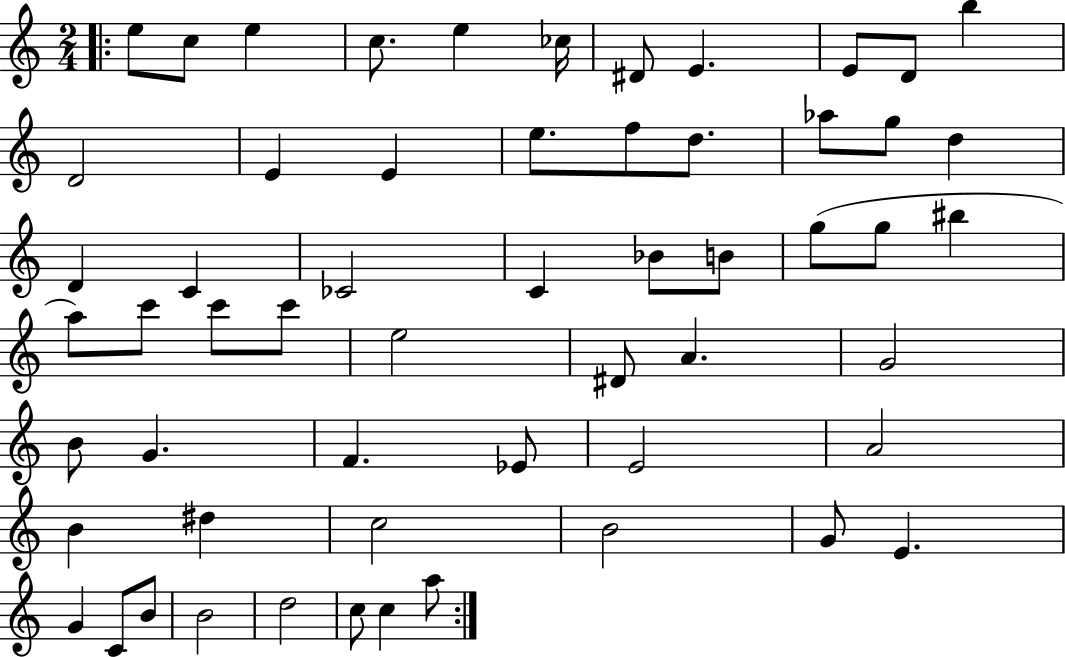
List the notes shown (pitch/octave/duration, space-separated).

E5/e C5/e E5/q C5/e. E5/q Cb5/s D#4/e E4/q. E4/e D4/e B5/q D4/h E4/q E4/q E5/e. F5/e D5/e. Ab5/e G5/e D5/q D4/q C4/q Cb4/h C4/q Bb4/e B4/e G5/e G5/e B#5/q A5/e C6/e C6/e C6/e E5/h D#4/e A4/q. G4/h B4/e G4/q. F4/q. Eb4/e E4/h A4/h B4/q D#5/q C5/h B4/h G4/e E4/q. G4/q C4/e B4/e B4/h D5/h C5/e C5/q A5/e